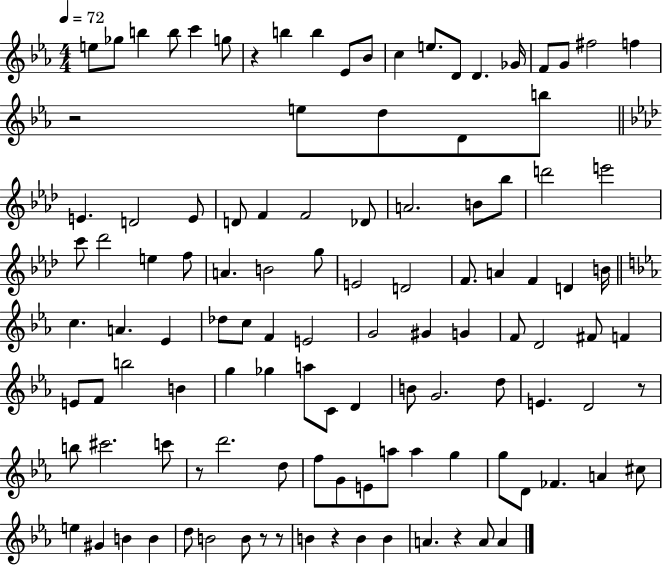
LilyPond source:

{
  \clef treble
  \numericTimeSignature
  \time 4/4
  \key ees \major
  \tempo 4 = 72
  e''8 ges''8 b''4 b''8 c'''4 g''8 | r4 b''4 b''4 ees'8 bes'8 | c''4 e''8. d'8 d'4. ges'16 | f'8 g'8 fis''2 f''4 | \break r2 e''8 d''8 d'8 b''8 | \bar "||" \break \key f \minor e'4. d'2 e'8 | d'8 f'4 f'2 des'8 | a'2. b'8 bes''8 | d'''2 e'''2 | \break c'''8 des'''2 e''4 f''8 | a'4. b'2 g''8 | e'2 d'2 | f'8. a'4 f'4 d'4 b'16 | \break \bar "||" \break \key ees \major c''4. a'4. ees'4 | des''8 c''8 f'4 e'2 | g'2 gis'4 g'4 | f'8 d'2 fis'8 f'4 | \break e'8 f'8 b''2 b'4 | g''4 ges''4 a''8 c'8 d'4 | b'8 g'2. d''8 | e'4. d'2 r8 | \break b''8 cis'''2. c'''8 | r8 d'''2. d''8 | f''8 g'8 e'8 a''8 a''4 g''4 | g''8 d'8 fes'4. a'4 cis''8 | \break e''4 gis'4 b'4 b'4 | d''8 b'2 b'8 r8 r8 | b'4 r4 b'4 b'4 | a'4. r4 a'8 a'4 | \break \bar "|."
}